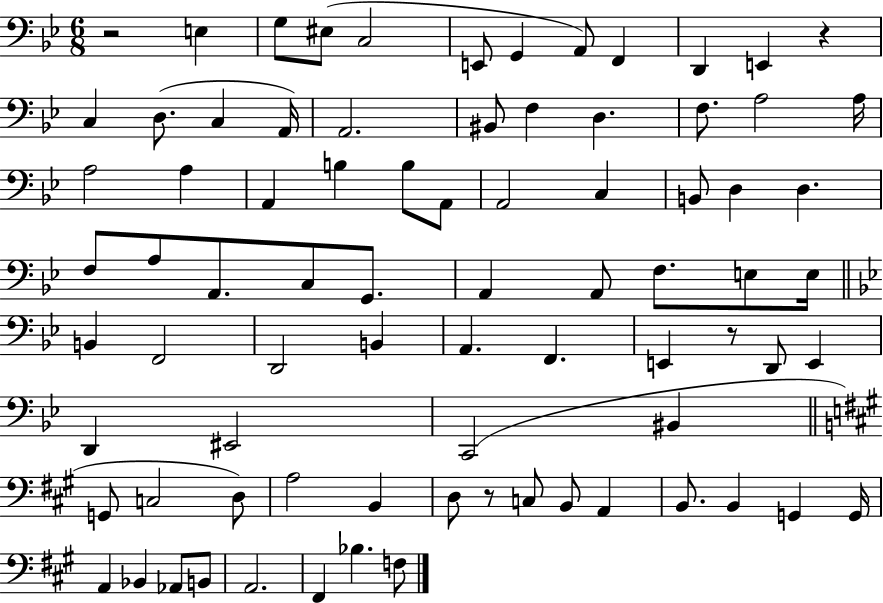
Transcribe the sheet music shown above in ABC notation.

X:1
T:
M:6/8
L:1/8
K:Bb clef=bass
z4 =E,2 | G, (^E, C,4 | =E,, G,,2 A,,) F,,2 | D,,2 =E,,2 z2 |
C,2 (D,3/2 C,2 A,,/2) | A,,6 | ^B,, F,2 D,3 | F,3/2 A,4 A,/2 |
A,4 A,2 | A,,2 =B,2 =B, A,, | A,,4 C,2 | =B,, D,2 D,3 |
F, A, A,,3/2 C, G,,3/2 | A,,2 A,, F,3/2 =E, =E,/2 ||
K:Bb clef=bass
=B,,2 F,,4 | D,,4 =B,,2 | A,,3 F,,3 | =E,,2 z D,, =E,,2 |
D,,2 ^E,,4 | (C,,4 ^B,,2 ||
K:A clef=bass
=G,, =C,4 D,) | A,4 B,,2 | D, z =C, B,, A,,2 | B,,3/2 B,,2 =G,,2 =G,,/2 |
A,,2 _B,,2 _A,, =B,, | A,,6 | F,,2 _B,3 =F, |]